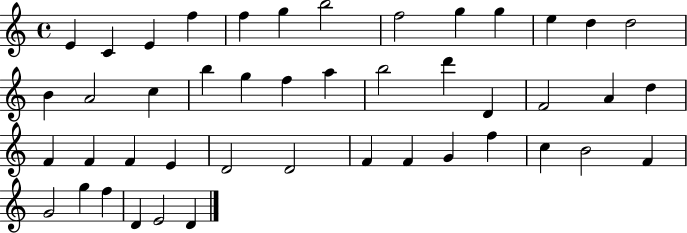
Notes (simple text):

E4/q C4/q E4/q F5/q F5/q G5/q B5/h F5/h G5/q G5/q E5/q D5/q D5/h B4/q A4/h C5/q B5/q G5/q F5/q A5/q B5/h D6/q D4/q F4/h A4/q D5/q F4/q F4/q F4/q E4/q D4/h D4/h F4/q F4/q G4/q F5/q C5/q B4/h F4/q G4/h G5/q F5/q D4/q E4/h D4/q